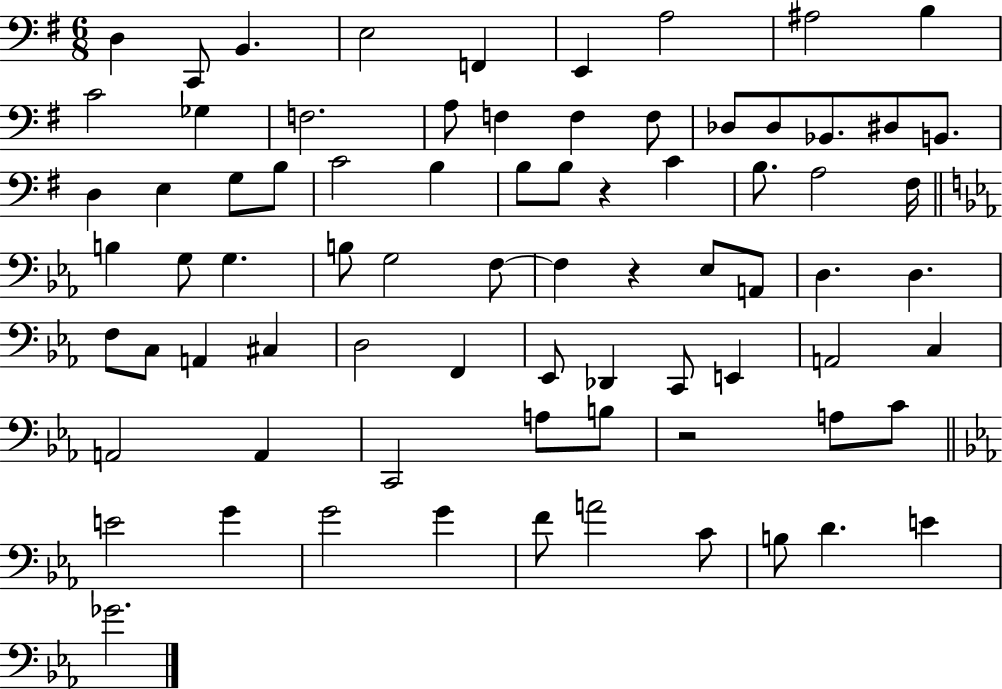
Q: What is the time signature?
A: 6/8